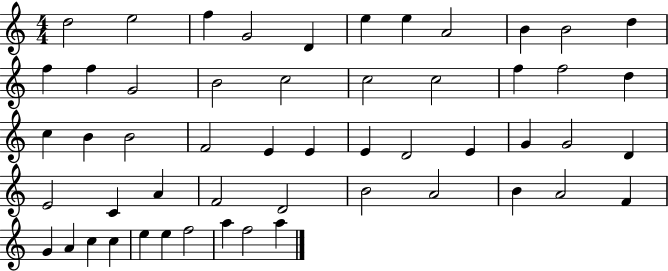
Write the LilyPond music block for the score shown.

{
  \clef treble
  \numericTimeSignature
  \time 4/4
  \key c \major
  d''2 e''2 | f''4 g'2 d'4 | e''4 e''4 a'2 | b'4 b'2 d''4 | \break f''4 f''4 g'2 | b'2 c''2 | c''2 c''2 | f''4 f''2 d''4 | \break c''4 b'4 b'2 | f'2 e'4 e'4 | e'4 d'2 e'4 | g'4 g'2 d'4 | \break e'2 c'4 a'4 | f'2 d'2 | b'2 a'2 | b'4 a'2 f'4 | \break g'4 a'4 c''4 c''4 | e''4 e''4 f''2 | a''4 f''2 a''4 | \bar "|."
}